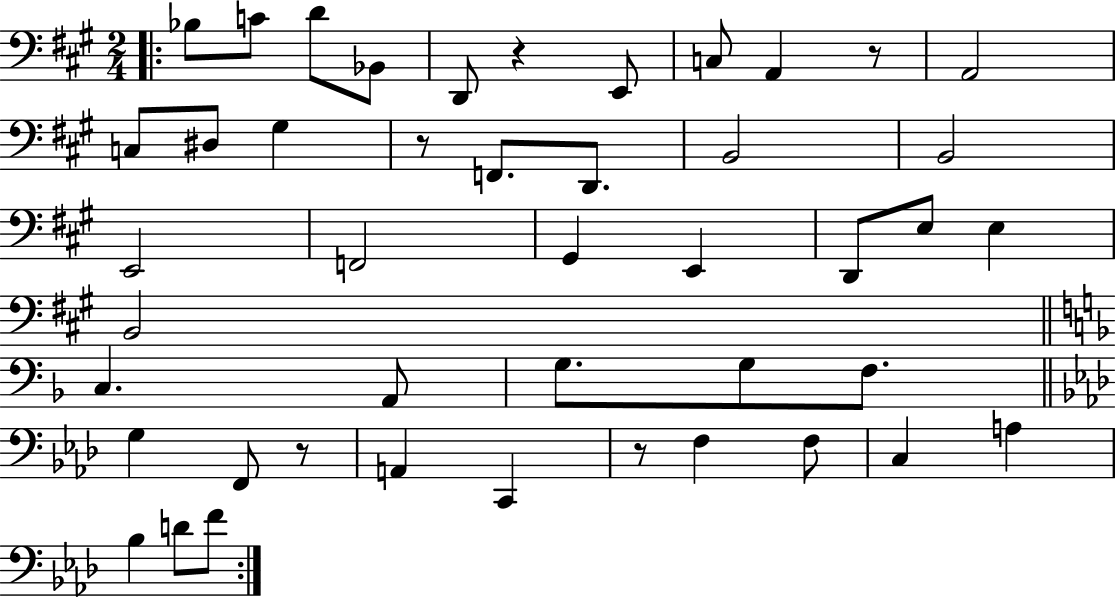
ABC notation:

X:1
T:
M:2/4
L:1/8
K:A clef=bass
|: _B, =C D _B,, | D,, z2 E,, | =C, A,,2 z | A,,4 |
=C, ^D, G,2 | z =F,,3/2 D,,3/2 | B,,4 | B,,4 |
E,,4 | =F,,4 | G,,2 E,,2 | D,, E, E,2 |
B,,4 ||
K:F clef=bass
C,3 A,, | G,3/2 G, F,3/2 ||
K:Ab clef=bass
G,2 F,, z | =A,,2 C,,2 | z F,2 F, | C,2 =A,2 |
B,2 =D F :|